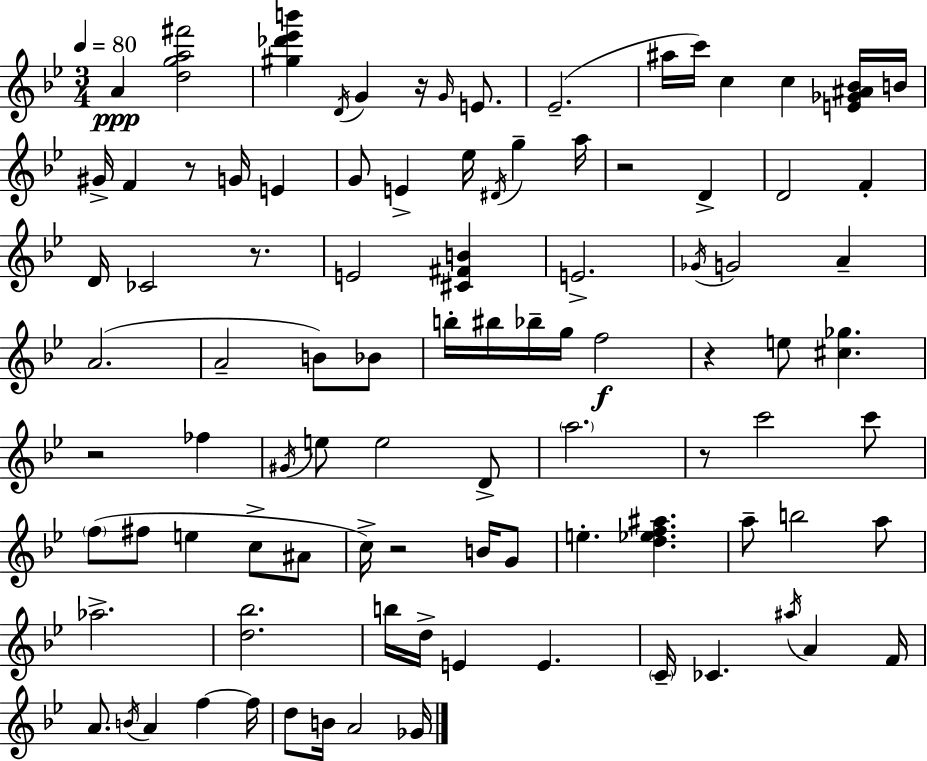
A4/q [D5,G5,A5,F#6]/h [G#5,Db6,Eb6,B6]/q {D4/s} G4/q R/s {G4/s} E4/e. Eb4/h. A#5/s C6/s C5/q C5/q [E4,Gb4,A#4,Bb4]/s B4/s G#4/s F4/q R/e G4/s E4/q G4/e E4/q Eb5/s {D#4/s} G5/q A5/s R/h D4/q D4/h F4/q D4/s Cb4/h R/e. E4/h [C#4,F#4,B4]/q E4/h. {Gb4/s} G4/h A4/q A4/h. A4/h B4/e Bb4/e B5/s B#5/s Bb5/s G5/s F5/h R/q E5/e [C#5,Gb5]/q. R/h Fb5/q {G#4/s} E5/e E5/h D4/e A5/h. R/e C6/h C6/e F5/e F#5/e E5/q C5/e A#4/e C5/s R/h B4/s G4/e E5/q. [D5,Eb5,F5,A#5]/q. A5/e B5/h A5/e Ab5/h. [D5,Bb5]/h. B5/s D5/s E4/q E4/q. C4/s Cb4/q. {A#5/s} A4/q F4/s A4/e. {B4/s} A4/q F5/q F5/s D5/e B4/s A4/h Gb4/s